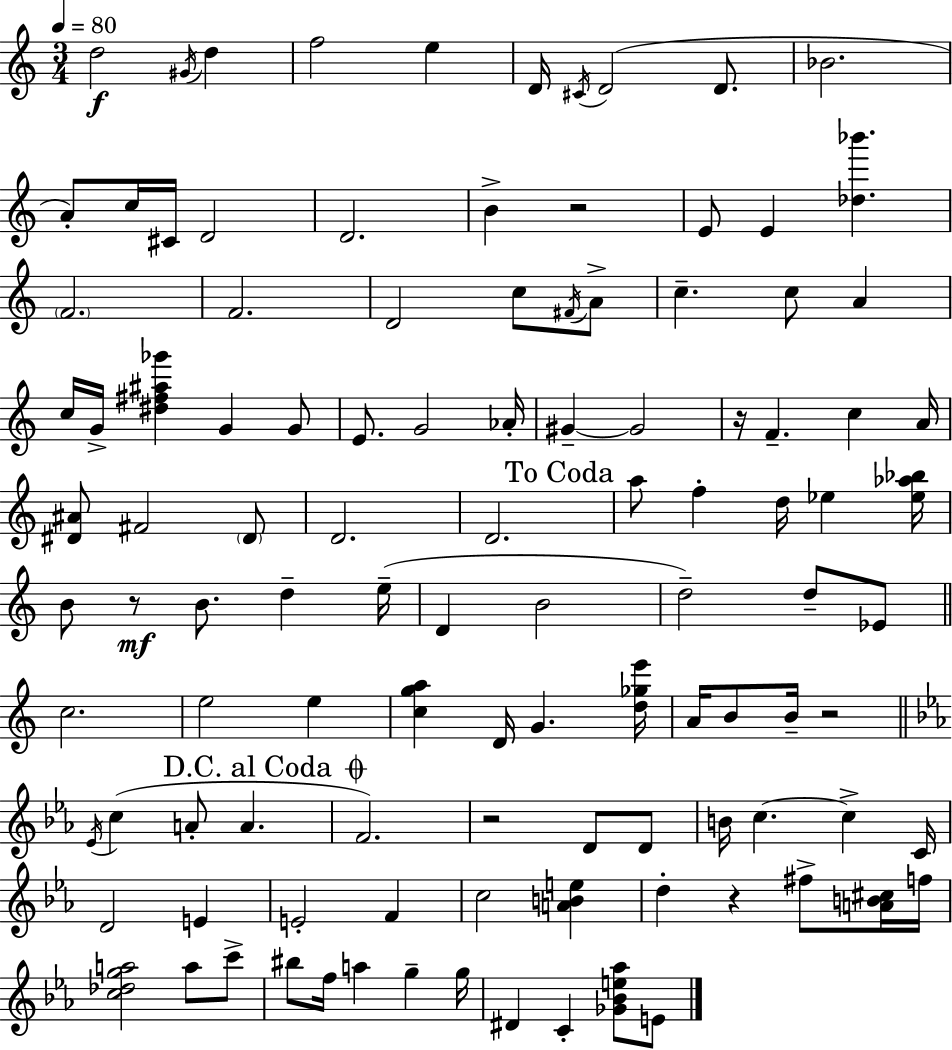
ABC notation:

X:1
T:
M:3/4
L:1/8
Q:1/4=80
K:C
!f!d4 {/^G/2} d2 | f4 e2 | D/2 {/^C/2} (D4 D3/2 | _B6 |
.A) c/2 ^C/2 D4 | D6 | !accent!B2 z4 | E E2 [_d_b']3 |
F6 | F6 | D4 c {/^F/2} !accent!A | !tenuto!c3 c A2 |
c/2 !accent!G/2 [^d^f^a_g']2 =G2 =G | E3/2 G4 ._A/2 | !tenuto!^G2- ^G4 | z/2 !tenuto!F3 c2 A/2 |
[^D^A] ^F4 ^D | D6 | D6 "^To Coda"| a .f2 d/2 _e2 [_e_a_b]/2 |
B !mf!z B3/2 !tenuto!d2 (!tenuto!e/2 | D2 B4 | !tenuto!d4) !tenuto!d _E ||
K:C
c6 | e4 e2 | [cga]2 D/2 G3 [d_ge']/2 | A/2 B !tenuto!B/2 z4 ||
K:Cm
{/E/2} (c2 .=A =A3 "^D.C. al Coda"| !coda!F6) | z4 D D | =B/2 c3- !accent!c2 C/2 |
D4 =E2 | .=E4 F2 | c4 [=A=B=e]2 | .d2 z2 !accent!^f [=A=B^c]/2 =f/2 |
[c_dg=a]4 =a !accent!c' | ^b f/2 =a2 !tenuto!g2 g/2 | ^D2 .C2 [_GB=ea] =E |]